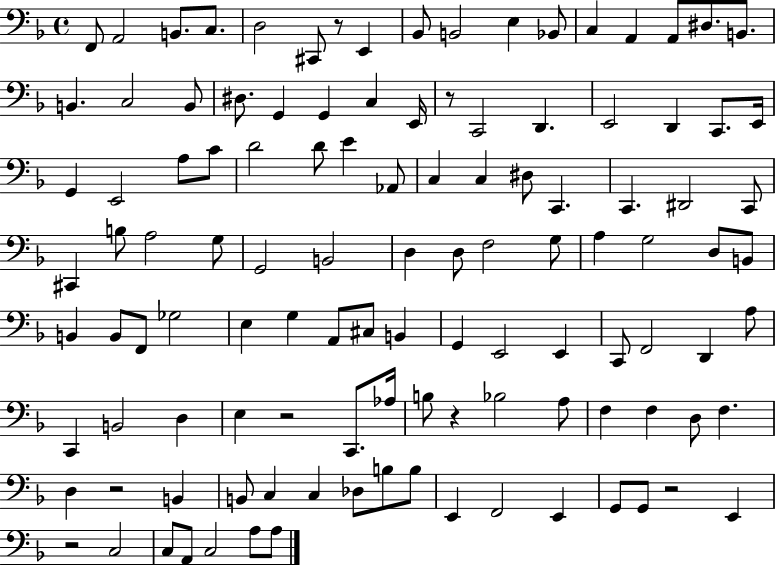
F2/e A2/h B2/e. C3/e. D3/h C#2/e R/e E2/q Bb2/e B2/h E3/q Bb2/e C3/q A2/q A2/e D#3/e. B2/e. B2/q. C3/h B2/e D#3/e. G2/q G2/q C3/q E2/s R/e C2/h D2/q. E2/h D2/q C2/e. E2/s G2/q E2/h A3/e C4/e D4/h D4/e E4/q Ab2/e C3/q C3/q D#3/e C2/q. C2/q. D#2/h C2/e C#2/q B3/e A3/h G3/e G2/h B2/h D3/q D3/e F3/h G3/e A3/q G3/h D3/e B2/e B2/q B2/e F2/e Gb3/h E3/q G3/q A2/e C#3/e B2/q G2/q E2/h E2/q C2/e F2/h D2/q A3/e C2/q B2/h D3/q E3/q R/h C2/e. Ab3/s B3/e R/q Bb3/h A3/e F3/q F3/q D3/e F3/q. D3/q R/h B2/q B2/e C3/q C3/q Db3/e B3/e B3/e E2/q F2/h E2/q G2/e G2/e R/h E2/q R/h C3/h C3/e A2/e C3/h A3/e A3/e